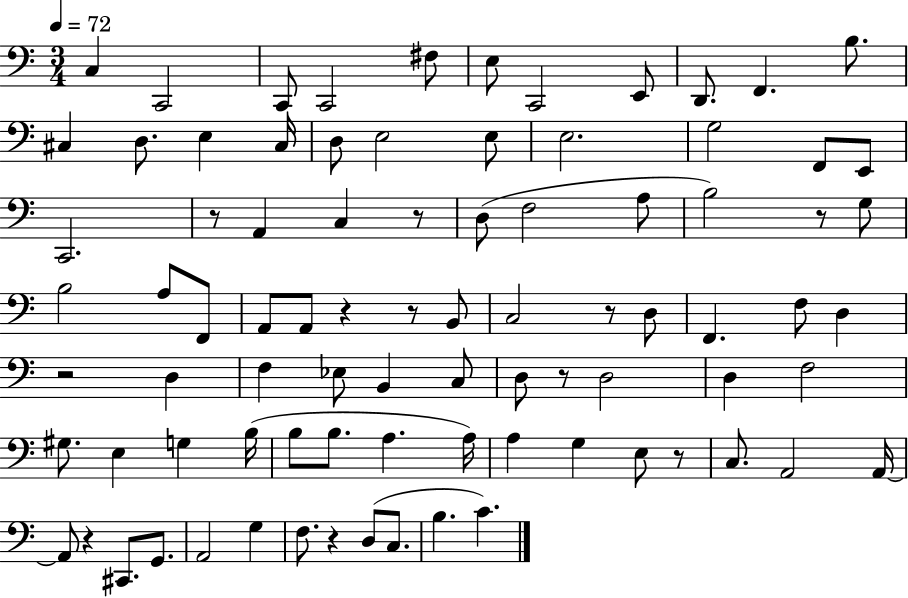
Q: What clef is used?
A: bass